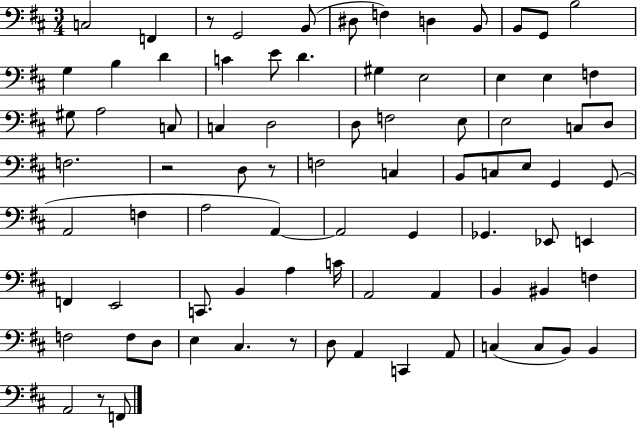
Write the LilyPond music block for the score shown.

{
  \clef bass
  \numericTimeSignature
  \time 3/4
  \key d \major
  c2 f,4 | r8 g,2 b,8( | dis8 f4) d4 b,8 | b,8 g,8 b2 | \break g4 b4 d'4 | c'4 e'8 d'4. | gis4 e2 | e4 e4 f4 | \break gis8 a2 c8 | c4 d2 | d8 f2 e8 | e2 c8 d8 | \break f2. | r2 d8 r8 | f2 c4 | b,8 c8 e8 g,4 g,8( | \break a,2 f4 | a2 a,4~) | a,2 g,4 | ges,4. ees,8 e,4 | \break f,4 e,2 | c,8. b,4 a4 c'16 | a,2 a,4 | b,4 bis,4 f4 | \break f2 f8 d8 | e4 cis4. r8 | d8 a,4 c,4 a,8 | c4( c8 b,8) b,4 | \break a,2 r8 f,8 | \bar "|."
}